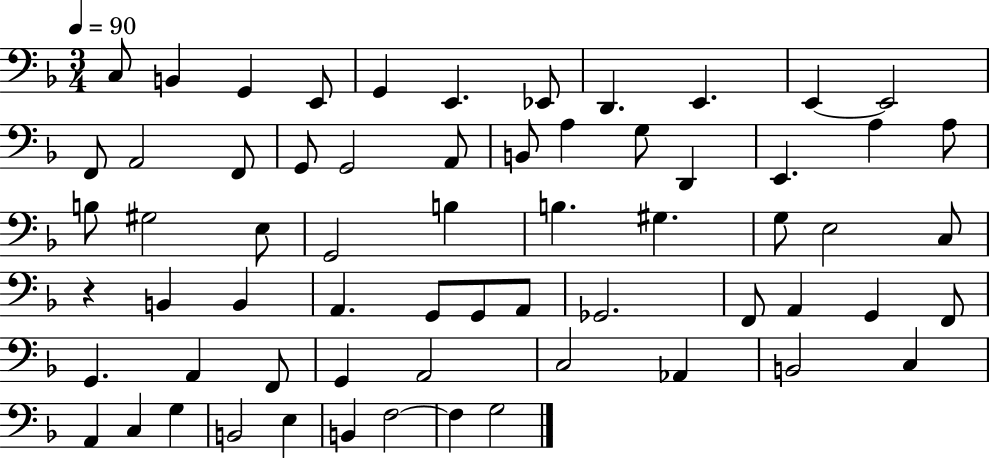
C3/e B2/q G2/q E2/e G2/q E2/q. Eb2/e D2/q. E2/q. E2/q E2/h F2/e A2/h F2/e G2/e G2/h A2/e B2/e A3/q G3/e D2/q E2/q. A3/q A3/e B3/e G#3/h E3/e G2/h B3/q B3/q. G#3/q. G3/e E3/h C3/e R/q B2/q B2/q A2/q. G2/e G2/e A2/e Gb2/h. F2/e A2/q G2/q F2/e G2/q. A2/q F2/e G2/q A2/h C3/h Ab2/q B2/h C3/q A2/q C3/q G3/q B2/h E3/q B2/q F3/h F3/q G3/h